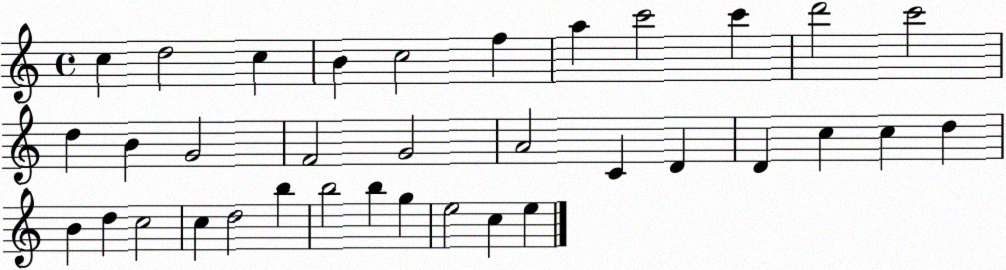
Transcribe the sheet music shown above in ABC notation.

X:1
T:
M:C
L:1/8
K:C
c2 d4 c2 | B2 c4 f2 | a2 c'4 c'2 | d'4 c'4 |
d2 B2 G4 | F4 G4 | A4 C2 D2 | D2 c2 c2 d2 |
B2 d2 c4 | c2 d4 b2 | b4 b2 g2 | e4 c2 e2 |]